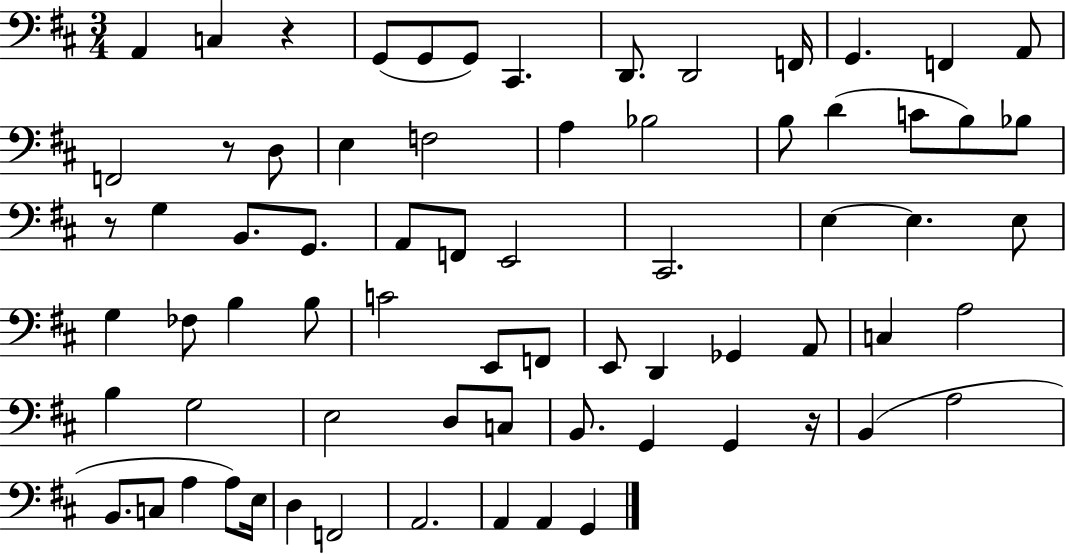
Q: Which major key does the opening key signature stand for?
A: D major